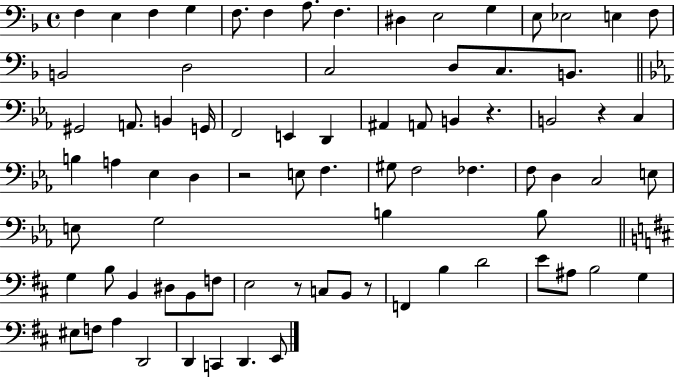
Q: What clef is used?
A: bass